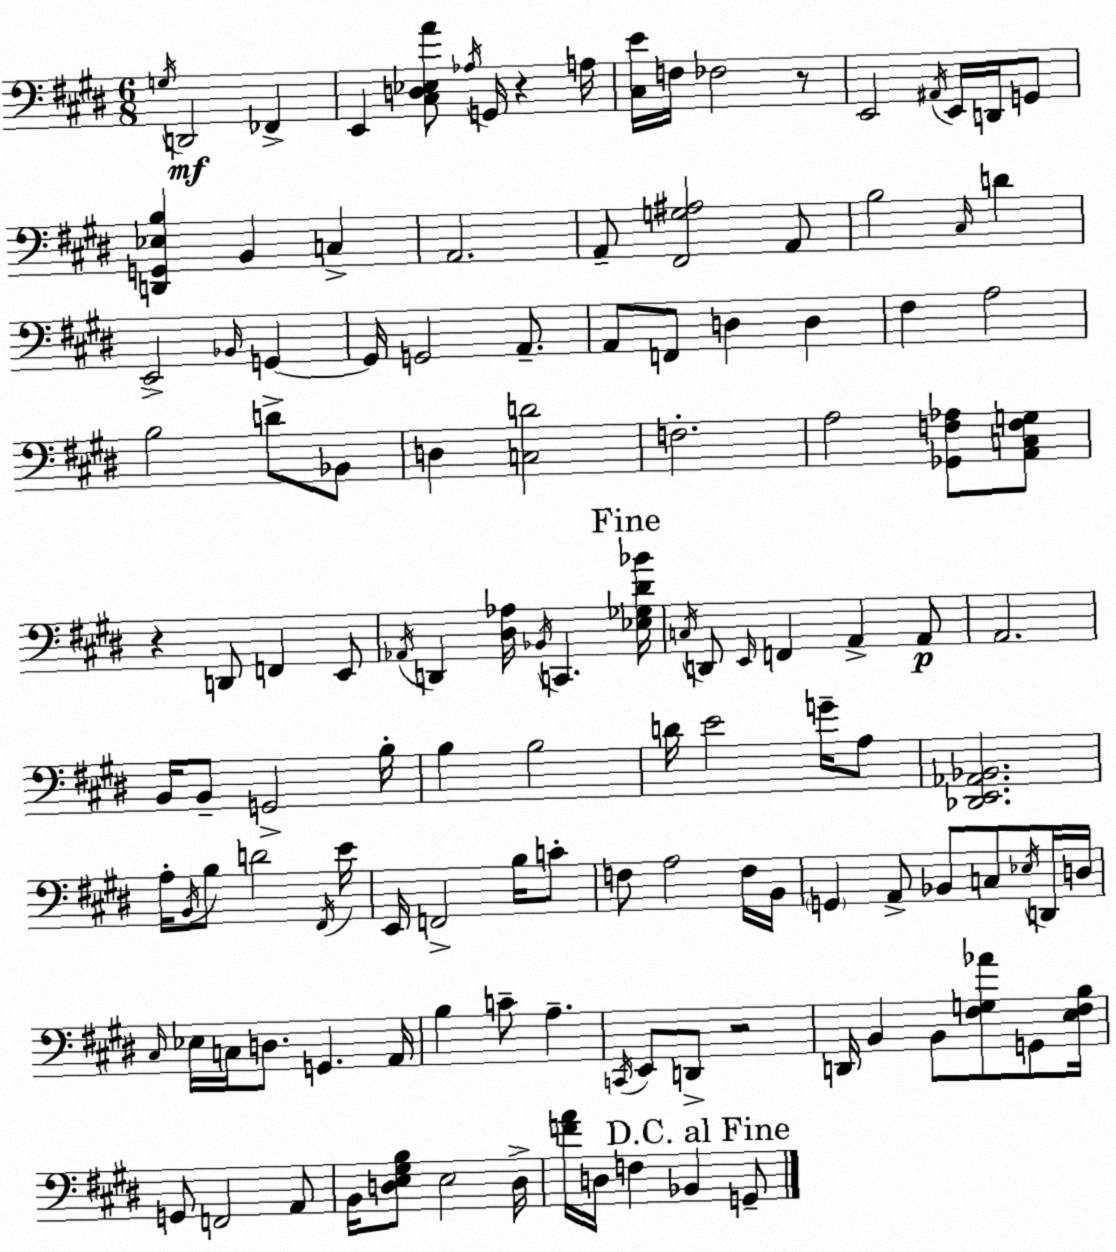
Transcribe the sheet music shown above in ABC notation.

X:1
T:
M:6/8
L:1/8
K:E clef=bass
{/=G,/2} !mf!=D,,4 !accent!_F,,2 | E,,2 [C,=D,_E,A] {/_A,/2} =G,,/2 z2 =A,/2 | [C,E]/2 =F,/2 _F,4 z | E,,4 {/^A,,/2} E,,/2 =D,,/2 =G,, |
[=D,,=G,,_E,B,]2 B,,2 !accent!=C,2 | A,,6 | !tenuto!A,, [F,,=G,^A,]4 =A,, | B,4 {C,/2} =D2 |
!accent!E,,4 {_B,,/2} =G,,2- | =G,,/2 =G,,4 !tenuto!A,,3/2 | A,, =F,, =D,2 =D,2 | F,2 A,4 |
B,4 !accent!=D _B,, | =D,2 [=C,=D]4 | .=F,6 | A,4 [_G,,=F,_A,] [=A,,=C,=F,=G,] |
z2 =D,, =F,,2 E,, | {/_A,,/2} =D,,2 [^D,_A,]/2 {/_B,,/2} =C,,3 [_E,_G,^D_B]/2 "^Fine"| {/=C,/2} =D,, {E,,/2} =F,,2 !accent!A,,2 !p!A,, | A,,6 |
B,,/2 !tenuto!B,, !accent!=G,,4 .B,/2 | B,2 B,4 | =D/2 E4 !tenuto!=G/2 A, | [_D,,E,,_A,,_B,,]6 |
.A,/2 {/B,,/2} B, =D4 {/F,,/2} E/2 | E,,/2 !accent!=F,,4 B,/2 .=C | =F, A,4 =F,/2 B,,/2 | =G,,2 !accent!A,, _B,, =C, {/_E,/2} =D,,/2 =D,/2 |
{C,/2} _E,/2 =C,/2 =D,3/2 =G,,3 A,,/2 | B,2 !tenuto!=C !tenuto!A,3 | {/=C,,/2} E,, !accent!=D,, z4 | =D,,/2 B,,2 B,, [F,=G,_A] =G,, [E,F,B,]/2 |
=G,, =F,,4 A,, | B,,/2 [=D,E,G,B,] E,4 !accent!=D,/2 | [=FA]/2 =D,/2 =F,2 _B,,2 !tenuto!=G,, "^D.C. al Fine"|]